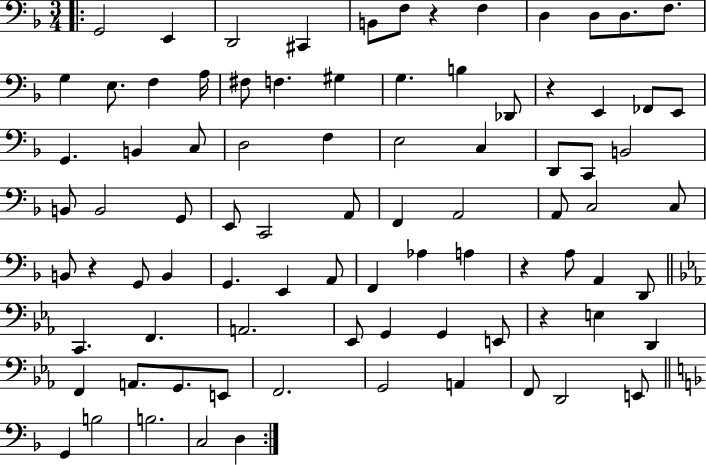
X:1
T:
M:3/4
L:1/8
K:F clef=bass
|: G,,4 E,,2 | D,,4 ^C,,2 | =B,, F, z2 F,2 | D,2 D, D,3/2 F,3/2 |
G,2 E,3/2 F,2 A,/2 | ^F, =F,3 ^G,2 | G,3 =B,2 _D,, | z2 E,,2 _F,, E,, |
G,,3 =B,,2 C, | D,4 F,2 | E,4 C,2 | D,, C,, =B,,4 |
=B,, =B,,4 G,, | E,, C,,4 A,, | F,,2 A,,4 | A,, C,4 C, |
=B,, z2 G,, =B,,2 | G,,3 E,,2 A,, | F,,2 _A,2 =A,2 | z2 A, A,,2 D,, ||
K:Cm clef=bass
C,,3 F,,3 | =A,,6 | E,, G,,2 G,,2 =E,, | z2 =E,2 D,,2 |
F,,2 =A,,3/2 G,,3/2 =E,, | F,,6 | G,,4 =A,,2 | F,, D,,4 =E,, ||
K:F clef=bass
G,,2 =B,4 | =B,6 | C,4 D,2 :|